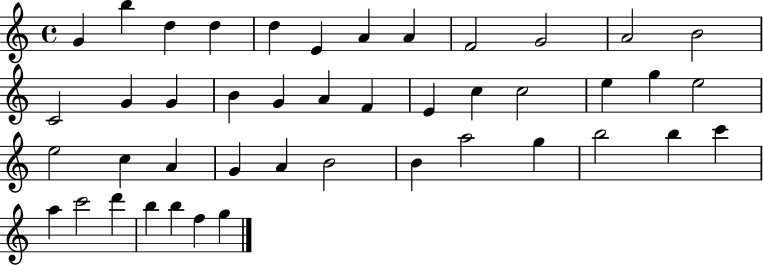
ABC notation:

X:1
T:
M:C
L:1/8
K:C
G2 b2 d2 d2 | d2 E2 A2 A2 | F4 G4 | A4 B4 |
C4 G2 G2 | B2 G2 A2 F2 | E2 c2 c4 | e2 g2 e4 |
e4 c2 A2 | G2 A2 B4 | B2 a4 g2 | b4 b2 c'2 |
a2 c'4 d'2 | b2 b2 f2 g2 |]